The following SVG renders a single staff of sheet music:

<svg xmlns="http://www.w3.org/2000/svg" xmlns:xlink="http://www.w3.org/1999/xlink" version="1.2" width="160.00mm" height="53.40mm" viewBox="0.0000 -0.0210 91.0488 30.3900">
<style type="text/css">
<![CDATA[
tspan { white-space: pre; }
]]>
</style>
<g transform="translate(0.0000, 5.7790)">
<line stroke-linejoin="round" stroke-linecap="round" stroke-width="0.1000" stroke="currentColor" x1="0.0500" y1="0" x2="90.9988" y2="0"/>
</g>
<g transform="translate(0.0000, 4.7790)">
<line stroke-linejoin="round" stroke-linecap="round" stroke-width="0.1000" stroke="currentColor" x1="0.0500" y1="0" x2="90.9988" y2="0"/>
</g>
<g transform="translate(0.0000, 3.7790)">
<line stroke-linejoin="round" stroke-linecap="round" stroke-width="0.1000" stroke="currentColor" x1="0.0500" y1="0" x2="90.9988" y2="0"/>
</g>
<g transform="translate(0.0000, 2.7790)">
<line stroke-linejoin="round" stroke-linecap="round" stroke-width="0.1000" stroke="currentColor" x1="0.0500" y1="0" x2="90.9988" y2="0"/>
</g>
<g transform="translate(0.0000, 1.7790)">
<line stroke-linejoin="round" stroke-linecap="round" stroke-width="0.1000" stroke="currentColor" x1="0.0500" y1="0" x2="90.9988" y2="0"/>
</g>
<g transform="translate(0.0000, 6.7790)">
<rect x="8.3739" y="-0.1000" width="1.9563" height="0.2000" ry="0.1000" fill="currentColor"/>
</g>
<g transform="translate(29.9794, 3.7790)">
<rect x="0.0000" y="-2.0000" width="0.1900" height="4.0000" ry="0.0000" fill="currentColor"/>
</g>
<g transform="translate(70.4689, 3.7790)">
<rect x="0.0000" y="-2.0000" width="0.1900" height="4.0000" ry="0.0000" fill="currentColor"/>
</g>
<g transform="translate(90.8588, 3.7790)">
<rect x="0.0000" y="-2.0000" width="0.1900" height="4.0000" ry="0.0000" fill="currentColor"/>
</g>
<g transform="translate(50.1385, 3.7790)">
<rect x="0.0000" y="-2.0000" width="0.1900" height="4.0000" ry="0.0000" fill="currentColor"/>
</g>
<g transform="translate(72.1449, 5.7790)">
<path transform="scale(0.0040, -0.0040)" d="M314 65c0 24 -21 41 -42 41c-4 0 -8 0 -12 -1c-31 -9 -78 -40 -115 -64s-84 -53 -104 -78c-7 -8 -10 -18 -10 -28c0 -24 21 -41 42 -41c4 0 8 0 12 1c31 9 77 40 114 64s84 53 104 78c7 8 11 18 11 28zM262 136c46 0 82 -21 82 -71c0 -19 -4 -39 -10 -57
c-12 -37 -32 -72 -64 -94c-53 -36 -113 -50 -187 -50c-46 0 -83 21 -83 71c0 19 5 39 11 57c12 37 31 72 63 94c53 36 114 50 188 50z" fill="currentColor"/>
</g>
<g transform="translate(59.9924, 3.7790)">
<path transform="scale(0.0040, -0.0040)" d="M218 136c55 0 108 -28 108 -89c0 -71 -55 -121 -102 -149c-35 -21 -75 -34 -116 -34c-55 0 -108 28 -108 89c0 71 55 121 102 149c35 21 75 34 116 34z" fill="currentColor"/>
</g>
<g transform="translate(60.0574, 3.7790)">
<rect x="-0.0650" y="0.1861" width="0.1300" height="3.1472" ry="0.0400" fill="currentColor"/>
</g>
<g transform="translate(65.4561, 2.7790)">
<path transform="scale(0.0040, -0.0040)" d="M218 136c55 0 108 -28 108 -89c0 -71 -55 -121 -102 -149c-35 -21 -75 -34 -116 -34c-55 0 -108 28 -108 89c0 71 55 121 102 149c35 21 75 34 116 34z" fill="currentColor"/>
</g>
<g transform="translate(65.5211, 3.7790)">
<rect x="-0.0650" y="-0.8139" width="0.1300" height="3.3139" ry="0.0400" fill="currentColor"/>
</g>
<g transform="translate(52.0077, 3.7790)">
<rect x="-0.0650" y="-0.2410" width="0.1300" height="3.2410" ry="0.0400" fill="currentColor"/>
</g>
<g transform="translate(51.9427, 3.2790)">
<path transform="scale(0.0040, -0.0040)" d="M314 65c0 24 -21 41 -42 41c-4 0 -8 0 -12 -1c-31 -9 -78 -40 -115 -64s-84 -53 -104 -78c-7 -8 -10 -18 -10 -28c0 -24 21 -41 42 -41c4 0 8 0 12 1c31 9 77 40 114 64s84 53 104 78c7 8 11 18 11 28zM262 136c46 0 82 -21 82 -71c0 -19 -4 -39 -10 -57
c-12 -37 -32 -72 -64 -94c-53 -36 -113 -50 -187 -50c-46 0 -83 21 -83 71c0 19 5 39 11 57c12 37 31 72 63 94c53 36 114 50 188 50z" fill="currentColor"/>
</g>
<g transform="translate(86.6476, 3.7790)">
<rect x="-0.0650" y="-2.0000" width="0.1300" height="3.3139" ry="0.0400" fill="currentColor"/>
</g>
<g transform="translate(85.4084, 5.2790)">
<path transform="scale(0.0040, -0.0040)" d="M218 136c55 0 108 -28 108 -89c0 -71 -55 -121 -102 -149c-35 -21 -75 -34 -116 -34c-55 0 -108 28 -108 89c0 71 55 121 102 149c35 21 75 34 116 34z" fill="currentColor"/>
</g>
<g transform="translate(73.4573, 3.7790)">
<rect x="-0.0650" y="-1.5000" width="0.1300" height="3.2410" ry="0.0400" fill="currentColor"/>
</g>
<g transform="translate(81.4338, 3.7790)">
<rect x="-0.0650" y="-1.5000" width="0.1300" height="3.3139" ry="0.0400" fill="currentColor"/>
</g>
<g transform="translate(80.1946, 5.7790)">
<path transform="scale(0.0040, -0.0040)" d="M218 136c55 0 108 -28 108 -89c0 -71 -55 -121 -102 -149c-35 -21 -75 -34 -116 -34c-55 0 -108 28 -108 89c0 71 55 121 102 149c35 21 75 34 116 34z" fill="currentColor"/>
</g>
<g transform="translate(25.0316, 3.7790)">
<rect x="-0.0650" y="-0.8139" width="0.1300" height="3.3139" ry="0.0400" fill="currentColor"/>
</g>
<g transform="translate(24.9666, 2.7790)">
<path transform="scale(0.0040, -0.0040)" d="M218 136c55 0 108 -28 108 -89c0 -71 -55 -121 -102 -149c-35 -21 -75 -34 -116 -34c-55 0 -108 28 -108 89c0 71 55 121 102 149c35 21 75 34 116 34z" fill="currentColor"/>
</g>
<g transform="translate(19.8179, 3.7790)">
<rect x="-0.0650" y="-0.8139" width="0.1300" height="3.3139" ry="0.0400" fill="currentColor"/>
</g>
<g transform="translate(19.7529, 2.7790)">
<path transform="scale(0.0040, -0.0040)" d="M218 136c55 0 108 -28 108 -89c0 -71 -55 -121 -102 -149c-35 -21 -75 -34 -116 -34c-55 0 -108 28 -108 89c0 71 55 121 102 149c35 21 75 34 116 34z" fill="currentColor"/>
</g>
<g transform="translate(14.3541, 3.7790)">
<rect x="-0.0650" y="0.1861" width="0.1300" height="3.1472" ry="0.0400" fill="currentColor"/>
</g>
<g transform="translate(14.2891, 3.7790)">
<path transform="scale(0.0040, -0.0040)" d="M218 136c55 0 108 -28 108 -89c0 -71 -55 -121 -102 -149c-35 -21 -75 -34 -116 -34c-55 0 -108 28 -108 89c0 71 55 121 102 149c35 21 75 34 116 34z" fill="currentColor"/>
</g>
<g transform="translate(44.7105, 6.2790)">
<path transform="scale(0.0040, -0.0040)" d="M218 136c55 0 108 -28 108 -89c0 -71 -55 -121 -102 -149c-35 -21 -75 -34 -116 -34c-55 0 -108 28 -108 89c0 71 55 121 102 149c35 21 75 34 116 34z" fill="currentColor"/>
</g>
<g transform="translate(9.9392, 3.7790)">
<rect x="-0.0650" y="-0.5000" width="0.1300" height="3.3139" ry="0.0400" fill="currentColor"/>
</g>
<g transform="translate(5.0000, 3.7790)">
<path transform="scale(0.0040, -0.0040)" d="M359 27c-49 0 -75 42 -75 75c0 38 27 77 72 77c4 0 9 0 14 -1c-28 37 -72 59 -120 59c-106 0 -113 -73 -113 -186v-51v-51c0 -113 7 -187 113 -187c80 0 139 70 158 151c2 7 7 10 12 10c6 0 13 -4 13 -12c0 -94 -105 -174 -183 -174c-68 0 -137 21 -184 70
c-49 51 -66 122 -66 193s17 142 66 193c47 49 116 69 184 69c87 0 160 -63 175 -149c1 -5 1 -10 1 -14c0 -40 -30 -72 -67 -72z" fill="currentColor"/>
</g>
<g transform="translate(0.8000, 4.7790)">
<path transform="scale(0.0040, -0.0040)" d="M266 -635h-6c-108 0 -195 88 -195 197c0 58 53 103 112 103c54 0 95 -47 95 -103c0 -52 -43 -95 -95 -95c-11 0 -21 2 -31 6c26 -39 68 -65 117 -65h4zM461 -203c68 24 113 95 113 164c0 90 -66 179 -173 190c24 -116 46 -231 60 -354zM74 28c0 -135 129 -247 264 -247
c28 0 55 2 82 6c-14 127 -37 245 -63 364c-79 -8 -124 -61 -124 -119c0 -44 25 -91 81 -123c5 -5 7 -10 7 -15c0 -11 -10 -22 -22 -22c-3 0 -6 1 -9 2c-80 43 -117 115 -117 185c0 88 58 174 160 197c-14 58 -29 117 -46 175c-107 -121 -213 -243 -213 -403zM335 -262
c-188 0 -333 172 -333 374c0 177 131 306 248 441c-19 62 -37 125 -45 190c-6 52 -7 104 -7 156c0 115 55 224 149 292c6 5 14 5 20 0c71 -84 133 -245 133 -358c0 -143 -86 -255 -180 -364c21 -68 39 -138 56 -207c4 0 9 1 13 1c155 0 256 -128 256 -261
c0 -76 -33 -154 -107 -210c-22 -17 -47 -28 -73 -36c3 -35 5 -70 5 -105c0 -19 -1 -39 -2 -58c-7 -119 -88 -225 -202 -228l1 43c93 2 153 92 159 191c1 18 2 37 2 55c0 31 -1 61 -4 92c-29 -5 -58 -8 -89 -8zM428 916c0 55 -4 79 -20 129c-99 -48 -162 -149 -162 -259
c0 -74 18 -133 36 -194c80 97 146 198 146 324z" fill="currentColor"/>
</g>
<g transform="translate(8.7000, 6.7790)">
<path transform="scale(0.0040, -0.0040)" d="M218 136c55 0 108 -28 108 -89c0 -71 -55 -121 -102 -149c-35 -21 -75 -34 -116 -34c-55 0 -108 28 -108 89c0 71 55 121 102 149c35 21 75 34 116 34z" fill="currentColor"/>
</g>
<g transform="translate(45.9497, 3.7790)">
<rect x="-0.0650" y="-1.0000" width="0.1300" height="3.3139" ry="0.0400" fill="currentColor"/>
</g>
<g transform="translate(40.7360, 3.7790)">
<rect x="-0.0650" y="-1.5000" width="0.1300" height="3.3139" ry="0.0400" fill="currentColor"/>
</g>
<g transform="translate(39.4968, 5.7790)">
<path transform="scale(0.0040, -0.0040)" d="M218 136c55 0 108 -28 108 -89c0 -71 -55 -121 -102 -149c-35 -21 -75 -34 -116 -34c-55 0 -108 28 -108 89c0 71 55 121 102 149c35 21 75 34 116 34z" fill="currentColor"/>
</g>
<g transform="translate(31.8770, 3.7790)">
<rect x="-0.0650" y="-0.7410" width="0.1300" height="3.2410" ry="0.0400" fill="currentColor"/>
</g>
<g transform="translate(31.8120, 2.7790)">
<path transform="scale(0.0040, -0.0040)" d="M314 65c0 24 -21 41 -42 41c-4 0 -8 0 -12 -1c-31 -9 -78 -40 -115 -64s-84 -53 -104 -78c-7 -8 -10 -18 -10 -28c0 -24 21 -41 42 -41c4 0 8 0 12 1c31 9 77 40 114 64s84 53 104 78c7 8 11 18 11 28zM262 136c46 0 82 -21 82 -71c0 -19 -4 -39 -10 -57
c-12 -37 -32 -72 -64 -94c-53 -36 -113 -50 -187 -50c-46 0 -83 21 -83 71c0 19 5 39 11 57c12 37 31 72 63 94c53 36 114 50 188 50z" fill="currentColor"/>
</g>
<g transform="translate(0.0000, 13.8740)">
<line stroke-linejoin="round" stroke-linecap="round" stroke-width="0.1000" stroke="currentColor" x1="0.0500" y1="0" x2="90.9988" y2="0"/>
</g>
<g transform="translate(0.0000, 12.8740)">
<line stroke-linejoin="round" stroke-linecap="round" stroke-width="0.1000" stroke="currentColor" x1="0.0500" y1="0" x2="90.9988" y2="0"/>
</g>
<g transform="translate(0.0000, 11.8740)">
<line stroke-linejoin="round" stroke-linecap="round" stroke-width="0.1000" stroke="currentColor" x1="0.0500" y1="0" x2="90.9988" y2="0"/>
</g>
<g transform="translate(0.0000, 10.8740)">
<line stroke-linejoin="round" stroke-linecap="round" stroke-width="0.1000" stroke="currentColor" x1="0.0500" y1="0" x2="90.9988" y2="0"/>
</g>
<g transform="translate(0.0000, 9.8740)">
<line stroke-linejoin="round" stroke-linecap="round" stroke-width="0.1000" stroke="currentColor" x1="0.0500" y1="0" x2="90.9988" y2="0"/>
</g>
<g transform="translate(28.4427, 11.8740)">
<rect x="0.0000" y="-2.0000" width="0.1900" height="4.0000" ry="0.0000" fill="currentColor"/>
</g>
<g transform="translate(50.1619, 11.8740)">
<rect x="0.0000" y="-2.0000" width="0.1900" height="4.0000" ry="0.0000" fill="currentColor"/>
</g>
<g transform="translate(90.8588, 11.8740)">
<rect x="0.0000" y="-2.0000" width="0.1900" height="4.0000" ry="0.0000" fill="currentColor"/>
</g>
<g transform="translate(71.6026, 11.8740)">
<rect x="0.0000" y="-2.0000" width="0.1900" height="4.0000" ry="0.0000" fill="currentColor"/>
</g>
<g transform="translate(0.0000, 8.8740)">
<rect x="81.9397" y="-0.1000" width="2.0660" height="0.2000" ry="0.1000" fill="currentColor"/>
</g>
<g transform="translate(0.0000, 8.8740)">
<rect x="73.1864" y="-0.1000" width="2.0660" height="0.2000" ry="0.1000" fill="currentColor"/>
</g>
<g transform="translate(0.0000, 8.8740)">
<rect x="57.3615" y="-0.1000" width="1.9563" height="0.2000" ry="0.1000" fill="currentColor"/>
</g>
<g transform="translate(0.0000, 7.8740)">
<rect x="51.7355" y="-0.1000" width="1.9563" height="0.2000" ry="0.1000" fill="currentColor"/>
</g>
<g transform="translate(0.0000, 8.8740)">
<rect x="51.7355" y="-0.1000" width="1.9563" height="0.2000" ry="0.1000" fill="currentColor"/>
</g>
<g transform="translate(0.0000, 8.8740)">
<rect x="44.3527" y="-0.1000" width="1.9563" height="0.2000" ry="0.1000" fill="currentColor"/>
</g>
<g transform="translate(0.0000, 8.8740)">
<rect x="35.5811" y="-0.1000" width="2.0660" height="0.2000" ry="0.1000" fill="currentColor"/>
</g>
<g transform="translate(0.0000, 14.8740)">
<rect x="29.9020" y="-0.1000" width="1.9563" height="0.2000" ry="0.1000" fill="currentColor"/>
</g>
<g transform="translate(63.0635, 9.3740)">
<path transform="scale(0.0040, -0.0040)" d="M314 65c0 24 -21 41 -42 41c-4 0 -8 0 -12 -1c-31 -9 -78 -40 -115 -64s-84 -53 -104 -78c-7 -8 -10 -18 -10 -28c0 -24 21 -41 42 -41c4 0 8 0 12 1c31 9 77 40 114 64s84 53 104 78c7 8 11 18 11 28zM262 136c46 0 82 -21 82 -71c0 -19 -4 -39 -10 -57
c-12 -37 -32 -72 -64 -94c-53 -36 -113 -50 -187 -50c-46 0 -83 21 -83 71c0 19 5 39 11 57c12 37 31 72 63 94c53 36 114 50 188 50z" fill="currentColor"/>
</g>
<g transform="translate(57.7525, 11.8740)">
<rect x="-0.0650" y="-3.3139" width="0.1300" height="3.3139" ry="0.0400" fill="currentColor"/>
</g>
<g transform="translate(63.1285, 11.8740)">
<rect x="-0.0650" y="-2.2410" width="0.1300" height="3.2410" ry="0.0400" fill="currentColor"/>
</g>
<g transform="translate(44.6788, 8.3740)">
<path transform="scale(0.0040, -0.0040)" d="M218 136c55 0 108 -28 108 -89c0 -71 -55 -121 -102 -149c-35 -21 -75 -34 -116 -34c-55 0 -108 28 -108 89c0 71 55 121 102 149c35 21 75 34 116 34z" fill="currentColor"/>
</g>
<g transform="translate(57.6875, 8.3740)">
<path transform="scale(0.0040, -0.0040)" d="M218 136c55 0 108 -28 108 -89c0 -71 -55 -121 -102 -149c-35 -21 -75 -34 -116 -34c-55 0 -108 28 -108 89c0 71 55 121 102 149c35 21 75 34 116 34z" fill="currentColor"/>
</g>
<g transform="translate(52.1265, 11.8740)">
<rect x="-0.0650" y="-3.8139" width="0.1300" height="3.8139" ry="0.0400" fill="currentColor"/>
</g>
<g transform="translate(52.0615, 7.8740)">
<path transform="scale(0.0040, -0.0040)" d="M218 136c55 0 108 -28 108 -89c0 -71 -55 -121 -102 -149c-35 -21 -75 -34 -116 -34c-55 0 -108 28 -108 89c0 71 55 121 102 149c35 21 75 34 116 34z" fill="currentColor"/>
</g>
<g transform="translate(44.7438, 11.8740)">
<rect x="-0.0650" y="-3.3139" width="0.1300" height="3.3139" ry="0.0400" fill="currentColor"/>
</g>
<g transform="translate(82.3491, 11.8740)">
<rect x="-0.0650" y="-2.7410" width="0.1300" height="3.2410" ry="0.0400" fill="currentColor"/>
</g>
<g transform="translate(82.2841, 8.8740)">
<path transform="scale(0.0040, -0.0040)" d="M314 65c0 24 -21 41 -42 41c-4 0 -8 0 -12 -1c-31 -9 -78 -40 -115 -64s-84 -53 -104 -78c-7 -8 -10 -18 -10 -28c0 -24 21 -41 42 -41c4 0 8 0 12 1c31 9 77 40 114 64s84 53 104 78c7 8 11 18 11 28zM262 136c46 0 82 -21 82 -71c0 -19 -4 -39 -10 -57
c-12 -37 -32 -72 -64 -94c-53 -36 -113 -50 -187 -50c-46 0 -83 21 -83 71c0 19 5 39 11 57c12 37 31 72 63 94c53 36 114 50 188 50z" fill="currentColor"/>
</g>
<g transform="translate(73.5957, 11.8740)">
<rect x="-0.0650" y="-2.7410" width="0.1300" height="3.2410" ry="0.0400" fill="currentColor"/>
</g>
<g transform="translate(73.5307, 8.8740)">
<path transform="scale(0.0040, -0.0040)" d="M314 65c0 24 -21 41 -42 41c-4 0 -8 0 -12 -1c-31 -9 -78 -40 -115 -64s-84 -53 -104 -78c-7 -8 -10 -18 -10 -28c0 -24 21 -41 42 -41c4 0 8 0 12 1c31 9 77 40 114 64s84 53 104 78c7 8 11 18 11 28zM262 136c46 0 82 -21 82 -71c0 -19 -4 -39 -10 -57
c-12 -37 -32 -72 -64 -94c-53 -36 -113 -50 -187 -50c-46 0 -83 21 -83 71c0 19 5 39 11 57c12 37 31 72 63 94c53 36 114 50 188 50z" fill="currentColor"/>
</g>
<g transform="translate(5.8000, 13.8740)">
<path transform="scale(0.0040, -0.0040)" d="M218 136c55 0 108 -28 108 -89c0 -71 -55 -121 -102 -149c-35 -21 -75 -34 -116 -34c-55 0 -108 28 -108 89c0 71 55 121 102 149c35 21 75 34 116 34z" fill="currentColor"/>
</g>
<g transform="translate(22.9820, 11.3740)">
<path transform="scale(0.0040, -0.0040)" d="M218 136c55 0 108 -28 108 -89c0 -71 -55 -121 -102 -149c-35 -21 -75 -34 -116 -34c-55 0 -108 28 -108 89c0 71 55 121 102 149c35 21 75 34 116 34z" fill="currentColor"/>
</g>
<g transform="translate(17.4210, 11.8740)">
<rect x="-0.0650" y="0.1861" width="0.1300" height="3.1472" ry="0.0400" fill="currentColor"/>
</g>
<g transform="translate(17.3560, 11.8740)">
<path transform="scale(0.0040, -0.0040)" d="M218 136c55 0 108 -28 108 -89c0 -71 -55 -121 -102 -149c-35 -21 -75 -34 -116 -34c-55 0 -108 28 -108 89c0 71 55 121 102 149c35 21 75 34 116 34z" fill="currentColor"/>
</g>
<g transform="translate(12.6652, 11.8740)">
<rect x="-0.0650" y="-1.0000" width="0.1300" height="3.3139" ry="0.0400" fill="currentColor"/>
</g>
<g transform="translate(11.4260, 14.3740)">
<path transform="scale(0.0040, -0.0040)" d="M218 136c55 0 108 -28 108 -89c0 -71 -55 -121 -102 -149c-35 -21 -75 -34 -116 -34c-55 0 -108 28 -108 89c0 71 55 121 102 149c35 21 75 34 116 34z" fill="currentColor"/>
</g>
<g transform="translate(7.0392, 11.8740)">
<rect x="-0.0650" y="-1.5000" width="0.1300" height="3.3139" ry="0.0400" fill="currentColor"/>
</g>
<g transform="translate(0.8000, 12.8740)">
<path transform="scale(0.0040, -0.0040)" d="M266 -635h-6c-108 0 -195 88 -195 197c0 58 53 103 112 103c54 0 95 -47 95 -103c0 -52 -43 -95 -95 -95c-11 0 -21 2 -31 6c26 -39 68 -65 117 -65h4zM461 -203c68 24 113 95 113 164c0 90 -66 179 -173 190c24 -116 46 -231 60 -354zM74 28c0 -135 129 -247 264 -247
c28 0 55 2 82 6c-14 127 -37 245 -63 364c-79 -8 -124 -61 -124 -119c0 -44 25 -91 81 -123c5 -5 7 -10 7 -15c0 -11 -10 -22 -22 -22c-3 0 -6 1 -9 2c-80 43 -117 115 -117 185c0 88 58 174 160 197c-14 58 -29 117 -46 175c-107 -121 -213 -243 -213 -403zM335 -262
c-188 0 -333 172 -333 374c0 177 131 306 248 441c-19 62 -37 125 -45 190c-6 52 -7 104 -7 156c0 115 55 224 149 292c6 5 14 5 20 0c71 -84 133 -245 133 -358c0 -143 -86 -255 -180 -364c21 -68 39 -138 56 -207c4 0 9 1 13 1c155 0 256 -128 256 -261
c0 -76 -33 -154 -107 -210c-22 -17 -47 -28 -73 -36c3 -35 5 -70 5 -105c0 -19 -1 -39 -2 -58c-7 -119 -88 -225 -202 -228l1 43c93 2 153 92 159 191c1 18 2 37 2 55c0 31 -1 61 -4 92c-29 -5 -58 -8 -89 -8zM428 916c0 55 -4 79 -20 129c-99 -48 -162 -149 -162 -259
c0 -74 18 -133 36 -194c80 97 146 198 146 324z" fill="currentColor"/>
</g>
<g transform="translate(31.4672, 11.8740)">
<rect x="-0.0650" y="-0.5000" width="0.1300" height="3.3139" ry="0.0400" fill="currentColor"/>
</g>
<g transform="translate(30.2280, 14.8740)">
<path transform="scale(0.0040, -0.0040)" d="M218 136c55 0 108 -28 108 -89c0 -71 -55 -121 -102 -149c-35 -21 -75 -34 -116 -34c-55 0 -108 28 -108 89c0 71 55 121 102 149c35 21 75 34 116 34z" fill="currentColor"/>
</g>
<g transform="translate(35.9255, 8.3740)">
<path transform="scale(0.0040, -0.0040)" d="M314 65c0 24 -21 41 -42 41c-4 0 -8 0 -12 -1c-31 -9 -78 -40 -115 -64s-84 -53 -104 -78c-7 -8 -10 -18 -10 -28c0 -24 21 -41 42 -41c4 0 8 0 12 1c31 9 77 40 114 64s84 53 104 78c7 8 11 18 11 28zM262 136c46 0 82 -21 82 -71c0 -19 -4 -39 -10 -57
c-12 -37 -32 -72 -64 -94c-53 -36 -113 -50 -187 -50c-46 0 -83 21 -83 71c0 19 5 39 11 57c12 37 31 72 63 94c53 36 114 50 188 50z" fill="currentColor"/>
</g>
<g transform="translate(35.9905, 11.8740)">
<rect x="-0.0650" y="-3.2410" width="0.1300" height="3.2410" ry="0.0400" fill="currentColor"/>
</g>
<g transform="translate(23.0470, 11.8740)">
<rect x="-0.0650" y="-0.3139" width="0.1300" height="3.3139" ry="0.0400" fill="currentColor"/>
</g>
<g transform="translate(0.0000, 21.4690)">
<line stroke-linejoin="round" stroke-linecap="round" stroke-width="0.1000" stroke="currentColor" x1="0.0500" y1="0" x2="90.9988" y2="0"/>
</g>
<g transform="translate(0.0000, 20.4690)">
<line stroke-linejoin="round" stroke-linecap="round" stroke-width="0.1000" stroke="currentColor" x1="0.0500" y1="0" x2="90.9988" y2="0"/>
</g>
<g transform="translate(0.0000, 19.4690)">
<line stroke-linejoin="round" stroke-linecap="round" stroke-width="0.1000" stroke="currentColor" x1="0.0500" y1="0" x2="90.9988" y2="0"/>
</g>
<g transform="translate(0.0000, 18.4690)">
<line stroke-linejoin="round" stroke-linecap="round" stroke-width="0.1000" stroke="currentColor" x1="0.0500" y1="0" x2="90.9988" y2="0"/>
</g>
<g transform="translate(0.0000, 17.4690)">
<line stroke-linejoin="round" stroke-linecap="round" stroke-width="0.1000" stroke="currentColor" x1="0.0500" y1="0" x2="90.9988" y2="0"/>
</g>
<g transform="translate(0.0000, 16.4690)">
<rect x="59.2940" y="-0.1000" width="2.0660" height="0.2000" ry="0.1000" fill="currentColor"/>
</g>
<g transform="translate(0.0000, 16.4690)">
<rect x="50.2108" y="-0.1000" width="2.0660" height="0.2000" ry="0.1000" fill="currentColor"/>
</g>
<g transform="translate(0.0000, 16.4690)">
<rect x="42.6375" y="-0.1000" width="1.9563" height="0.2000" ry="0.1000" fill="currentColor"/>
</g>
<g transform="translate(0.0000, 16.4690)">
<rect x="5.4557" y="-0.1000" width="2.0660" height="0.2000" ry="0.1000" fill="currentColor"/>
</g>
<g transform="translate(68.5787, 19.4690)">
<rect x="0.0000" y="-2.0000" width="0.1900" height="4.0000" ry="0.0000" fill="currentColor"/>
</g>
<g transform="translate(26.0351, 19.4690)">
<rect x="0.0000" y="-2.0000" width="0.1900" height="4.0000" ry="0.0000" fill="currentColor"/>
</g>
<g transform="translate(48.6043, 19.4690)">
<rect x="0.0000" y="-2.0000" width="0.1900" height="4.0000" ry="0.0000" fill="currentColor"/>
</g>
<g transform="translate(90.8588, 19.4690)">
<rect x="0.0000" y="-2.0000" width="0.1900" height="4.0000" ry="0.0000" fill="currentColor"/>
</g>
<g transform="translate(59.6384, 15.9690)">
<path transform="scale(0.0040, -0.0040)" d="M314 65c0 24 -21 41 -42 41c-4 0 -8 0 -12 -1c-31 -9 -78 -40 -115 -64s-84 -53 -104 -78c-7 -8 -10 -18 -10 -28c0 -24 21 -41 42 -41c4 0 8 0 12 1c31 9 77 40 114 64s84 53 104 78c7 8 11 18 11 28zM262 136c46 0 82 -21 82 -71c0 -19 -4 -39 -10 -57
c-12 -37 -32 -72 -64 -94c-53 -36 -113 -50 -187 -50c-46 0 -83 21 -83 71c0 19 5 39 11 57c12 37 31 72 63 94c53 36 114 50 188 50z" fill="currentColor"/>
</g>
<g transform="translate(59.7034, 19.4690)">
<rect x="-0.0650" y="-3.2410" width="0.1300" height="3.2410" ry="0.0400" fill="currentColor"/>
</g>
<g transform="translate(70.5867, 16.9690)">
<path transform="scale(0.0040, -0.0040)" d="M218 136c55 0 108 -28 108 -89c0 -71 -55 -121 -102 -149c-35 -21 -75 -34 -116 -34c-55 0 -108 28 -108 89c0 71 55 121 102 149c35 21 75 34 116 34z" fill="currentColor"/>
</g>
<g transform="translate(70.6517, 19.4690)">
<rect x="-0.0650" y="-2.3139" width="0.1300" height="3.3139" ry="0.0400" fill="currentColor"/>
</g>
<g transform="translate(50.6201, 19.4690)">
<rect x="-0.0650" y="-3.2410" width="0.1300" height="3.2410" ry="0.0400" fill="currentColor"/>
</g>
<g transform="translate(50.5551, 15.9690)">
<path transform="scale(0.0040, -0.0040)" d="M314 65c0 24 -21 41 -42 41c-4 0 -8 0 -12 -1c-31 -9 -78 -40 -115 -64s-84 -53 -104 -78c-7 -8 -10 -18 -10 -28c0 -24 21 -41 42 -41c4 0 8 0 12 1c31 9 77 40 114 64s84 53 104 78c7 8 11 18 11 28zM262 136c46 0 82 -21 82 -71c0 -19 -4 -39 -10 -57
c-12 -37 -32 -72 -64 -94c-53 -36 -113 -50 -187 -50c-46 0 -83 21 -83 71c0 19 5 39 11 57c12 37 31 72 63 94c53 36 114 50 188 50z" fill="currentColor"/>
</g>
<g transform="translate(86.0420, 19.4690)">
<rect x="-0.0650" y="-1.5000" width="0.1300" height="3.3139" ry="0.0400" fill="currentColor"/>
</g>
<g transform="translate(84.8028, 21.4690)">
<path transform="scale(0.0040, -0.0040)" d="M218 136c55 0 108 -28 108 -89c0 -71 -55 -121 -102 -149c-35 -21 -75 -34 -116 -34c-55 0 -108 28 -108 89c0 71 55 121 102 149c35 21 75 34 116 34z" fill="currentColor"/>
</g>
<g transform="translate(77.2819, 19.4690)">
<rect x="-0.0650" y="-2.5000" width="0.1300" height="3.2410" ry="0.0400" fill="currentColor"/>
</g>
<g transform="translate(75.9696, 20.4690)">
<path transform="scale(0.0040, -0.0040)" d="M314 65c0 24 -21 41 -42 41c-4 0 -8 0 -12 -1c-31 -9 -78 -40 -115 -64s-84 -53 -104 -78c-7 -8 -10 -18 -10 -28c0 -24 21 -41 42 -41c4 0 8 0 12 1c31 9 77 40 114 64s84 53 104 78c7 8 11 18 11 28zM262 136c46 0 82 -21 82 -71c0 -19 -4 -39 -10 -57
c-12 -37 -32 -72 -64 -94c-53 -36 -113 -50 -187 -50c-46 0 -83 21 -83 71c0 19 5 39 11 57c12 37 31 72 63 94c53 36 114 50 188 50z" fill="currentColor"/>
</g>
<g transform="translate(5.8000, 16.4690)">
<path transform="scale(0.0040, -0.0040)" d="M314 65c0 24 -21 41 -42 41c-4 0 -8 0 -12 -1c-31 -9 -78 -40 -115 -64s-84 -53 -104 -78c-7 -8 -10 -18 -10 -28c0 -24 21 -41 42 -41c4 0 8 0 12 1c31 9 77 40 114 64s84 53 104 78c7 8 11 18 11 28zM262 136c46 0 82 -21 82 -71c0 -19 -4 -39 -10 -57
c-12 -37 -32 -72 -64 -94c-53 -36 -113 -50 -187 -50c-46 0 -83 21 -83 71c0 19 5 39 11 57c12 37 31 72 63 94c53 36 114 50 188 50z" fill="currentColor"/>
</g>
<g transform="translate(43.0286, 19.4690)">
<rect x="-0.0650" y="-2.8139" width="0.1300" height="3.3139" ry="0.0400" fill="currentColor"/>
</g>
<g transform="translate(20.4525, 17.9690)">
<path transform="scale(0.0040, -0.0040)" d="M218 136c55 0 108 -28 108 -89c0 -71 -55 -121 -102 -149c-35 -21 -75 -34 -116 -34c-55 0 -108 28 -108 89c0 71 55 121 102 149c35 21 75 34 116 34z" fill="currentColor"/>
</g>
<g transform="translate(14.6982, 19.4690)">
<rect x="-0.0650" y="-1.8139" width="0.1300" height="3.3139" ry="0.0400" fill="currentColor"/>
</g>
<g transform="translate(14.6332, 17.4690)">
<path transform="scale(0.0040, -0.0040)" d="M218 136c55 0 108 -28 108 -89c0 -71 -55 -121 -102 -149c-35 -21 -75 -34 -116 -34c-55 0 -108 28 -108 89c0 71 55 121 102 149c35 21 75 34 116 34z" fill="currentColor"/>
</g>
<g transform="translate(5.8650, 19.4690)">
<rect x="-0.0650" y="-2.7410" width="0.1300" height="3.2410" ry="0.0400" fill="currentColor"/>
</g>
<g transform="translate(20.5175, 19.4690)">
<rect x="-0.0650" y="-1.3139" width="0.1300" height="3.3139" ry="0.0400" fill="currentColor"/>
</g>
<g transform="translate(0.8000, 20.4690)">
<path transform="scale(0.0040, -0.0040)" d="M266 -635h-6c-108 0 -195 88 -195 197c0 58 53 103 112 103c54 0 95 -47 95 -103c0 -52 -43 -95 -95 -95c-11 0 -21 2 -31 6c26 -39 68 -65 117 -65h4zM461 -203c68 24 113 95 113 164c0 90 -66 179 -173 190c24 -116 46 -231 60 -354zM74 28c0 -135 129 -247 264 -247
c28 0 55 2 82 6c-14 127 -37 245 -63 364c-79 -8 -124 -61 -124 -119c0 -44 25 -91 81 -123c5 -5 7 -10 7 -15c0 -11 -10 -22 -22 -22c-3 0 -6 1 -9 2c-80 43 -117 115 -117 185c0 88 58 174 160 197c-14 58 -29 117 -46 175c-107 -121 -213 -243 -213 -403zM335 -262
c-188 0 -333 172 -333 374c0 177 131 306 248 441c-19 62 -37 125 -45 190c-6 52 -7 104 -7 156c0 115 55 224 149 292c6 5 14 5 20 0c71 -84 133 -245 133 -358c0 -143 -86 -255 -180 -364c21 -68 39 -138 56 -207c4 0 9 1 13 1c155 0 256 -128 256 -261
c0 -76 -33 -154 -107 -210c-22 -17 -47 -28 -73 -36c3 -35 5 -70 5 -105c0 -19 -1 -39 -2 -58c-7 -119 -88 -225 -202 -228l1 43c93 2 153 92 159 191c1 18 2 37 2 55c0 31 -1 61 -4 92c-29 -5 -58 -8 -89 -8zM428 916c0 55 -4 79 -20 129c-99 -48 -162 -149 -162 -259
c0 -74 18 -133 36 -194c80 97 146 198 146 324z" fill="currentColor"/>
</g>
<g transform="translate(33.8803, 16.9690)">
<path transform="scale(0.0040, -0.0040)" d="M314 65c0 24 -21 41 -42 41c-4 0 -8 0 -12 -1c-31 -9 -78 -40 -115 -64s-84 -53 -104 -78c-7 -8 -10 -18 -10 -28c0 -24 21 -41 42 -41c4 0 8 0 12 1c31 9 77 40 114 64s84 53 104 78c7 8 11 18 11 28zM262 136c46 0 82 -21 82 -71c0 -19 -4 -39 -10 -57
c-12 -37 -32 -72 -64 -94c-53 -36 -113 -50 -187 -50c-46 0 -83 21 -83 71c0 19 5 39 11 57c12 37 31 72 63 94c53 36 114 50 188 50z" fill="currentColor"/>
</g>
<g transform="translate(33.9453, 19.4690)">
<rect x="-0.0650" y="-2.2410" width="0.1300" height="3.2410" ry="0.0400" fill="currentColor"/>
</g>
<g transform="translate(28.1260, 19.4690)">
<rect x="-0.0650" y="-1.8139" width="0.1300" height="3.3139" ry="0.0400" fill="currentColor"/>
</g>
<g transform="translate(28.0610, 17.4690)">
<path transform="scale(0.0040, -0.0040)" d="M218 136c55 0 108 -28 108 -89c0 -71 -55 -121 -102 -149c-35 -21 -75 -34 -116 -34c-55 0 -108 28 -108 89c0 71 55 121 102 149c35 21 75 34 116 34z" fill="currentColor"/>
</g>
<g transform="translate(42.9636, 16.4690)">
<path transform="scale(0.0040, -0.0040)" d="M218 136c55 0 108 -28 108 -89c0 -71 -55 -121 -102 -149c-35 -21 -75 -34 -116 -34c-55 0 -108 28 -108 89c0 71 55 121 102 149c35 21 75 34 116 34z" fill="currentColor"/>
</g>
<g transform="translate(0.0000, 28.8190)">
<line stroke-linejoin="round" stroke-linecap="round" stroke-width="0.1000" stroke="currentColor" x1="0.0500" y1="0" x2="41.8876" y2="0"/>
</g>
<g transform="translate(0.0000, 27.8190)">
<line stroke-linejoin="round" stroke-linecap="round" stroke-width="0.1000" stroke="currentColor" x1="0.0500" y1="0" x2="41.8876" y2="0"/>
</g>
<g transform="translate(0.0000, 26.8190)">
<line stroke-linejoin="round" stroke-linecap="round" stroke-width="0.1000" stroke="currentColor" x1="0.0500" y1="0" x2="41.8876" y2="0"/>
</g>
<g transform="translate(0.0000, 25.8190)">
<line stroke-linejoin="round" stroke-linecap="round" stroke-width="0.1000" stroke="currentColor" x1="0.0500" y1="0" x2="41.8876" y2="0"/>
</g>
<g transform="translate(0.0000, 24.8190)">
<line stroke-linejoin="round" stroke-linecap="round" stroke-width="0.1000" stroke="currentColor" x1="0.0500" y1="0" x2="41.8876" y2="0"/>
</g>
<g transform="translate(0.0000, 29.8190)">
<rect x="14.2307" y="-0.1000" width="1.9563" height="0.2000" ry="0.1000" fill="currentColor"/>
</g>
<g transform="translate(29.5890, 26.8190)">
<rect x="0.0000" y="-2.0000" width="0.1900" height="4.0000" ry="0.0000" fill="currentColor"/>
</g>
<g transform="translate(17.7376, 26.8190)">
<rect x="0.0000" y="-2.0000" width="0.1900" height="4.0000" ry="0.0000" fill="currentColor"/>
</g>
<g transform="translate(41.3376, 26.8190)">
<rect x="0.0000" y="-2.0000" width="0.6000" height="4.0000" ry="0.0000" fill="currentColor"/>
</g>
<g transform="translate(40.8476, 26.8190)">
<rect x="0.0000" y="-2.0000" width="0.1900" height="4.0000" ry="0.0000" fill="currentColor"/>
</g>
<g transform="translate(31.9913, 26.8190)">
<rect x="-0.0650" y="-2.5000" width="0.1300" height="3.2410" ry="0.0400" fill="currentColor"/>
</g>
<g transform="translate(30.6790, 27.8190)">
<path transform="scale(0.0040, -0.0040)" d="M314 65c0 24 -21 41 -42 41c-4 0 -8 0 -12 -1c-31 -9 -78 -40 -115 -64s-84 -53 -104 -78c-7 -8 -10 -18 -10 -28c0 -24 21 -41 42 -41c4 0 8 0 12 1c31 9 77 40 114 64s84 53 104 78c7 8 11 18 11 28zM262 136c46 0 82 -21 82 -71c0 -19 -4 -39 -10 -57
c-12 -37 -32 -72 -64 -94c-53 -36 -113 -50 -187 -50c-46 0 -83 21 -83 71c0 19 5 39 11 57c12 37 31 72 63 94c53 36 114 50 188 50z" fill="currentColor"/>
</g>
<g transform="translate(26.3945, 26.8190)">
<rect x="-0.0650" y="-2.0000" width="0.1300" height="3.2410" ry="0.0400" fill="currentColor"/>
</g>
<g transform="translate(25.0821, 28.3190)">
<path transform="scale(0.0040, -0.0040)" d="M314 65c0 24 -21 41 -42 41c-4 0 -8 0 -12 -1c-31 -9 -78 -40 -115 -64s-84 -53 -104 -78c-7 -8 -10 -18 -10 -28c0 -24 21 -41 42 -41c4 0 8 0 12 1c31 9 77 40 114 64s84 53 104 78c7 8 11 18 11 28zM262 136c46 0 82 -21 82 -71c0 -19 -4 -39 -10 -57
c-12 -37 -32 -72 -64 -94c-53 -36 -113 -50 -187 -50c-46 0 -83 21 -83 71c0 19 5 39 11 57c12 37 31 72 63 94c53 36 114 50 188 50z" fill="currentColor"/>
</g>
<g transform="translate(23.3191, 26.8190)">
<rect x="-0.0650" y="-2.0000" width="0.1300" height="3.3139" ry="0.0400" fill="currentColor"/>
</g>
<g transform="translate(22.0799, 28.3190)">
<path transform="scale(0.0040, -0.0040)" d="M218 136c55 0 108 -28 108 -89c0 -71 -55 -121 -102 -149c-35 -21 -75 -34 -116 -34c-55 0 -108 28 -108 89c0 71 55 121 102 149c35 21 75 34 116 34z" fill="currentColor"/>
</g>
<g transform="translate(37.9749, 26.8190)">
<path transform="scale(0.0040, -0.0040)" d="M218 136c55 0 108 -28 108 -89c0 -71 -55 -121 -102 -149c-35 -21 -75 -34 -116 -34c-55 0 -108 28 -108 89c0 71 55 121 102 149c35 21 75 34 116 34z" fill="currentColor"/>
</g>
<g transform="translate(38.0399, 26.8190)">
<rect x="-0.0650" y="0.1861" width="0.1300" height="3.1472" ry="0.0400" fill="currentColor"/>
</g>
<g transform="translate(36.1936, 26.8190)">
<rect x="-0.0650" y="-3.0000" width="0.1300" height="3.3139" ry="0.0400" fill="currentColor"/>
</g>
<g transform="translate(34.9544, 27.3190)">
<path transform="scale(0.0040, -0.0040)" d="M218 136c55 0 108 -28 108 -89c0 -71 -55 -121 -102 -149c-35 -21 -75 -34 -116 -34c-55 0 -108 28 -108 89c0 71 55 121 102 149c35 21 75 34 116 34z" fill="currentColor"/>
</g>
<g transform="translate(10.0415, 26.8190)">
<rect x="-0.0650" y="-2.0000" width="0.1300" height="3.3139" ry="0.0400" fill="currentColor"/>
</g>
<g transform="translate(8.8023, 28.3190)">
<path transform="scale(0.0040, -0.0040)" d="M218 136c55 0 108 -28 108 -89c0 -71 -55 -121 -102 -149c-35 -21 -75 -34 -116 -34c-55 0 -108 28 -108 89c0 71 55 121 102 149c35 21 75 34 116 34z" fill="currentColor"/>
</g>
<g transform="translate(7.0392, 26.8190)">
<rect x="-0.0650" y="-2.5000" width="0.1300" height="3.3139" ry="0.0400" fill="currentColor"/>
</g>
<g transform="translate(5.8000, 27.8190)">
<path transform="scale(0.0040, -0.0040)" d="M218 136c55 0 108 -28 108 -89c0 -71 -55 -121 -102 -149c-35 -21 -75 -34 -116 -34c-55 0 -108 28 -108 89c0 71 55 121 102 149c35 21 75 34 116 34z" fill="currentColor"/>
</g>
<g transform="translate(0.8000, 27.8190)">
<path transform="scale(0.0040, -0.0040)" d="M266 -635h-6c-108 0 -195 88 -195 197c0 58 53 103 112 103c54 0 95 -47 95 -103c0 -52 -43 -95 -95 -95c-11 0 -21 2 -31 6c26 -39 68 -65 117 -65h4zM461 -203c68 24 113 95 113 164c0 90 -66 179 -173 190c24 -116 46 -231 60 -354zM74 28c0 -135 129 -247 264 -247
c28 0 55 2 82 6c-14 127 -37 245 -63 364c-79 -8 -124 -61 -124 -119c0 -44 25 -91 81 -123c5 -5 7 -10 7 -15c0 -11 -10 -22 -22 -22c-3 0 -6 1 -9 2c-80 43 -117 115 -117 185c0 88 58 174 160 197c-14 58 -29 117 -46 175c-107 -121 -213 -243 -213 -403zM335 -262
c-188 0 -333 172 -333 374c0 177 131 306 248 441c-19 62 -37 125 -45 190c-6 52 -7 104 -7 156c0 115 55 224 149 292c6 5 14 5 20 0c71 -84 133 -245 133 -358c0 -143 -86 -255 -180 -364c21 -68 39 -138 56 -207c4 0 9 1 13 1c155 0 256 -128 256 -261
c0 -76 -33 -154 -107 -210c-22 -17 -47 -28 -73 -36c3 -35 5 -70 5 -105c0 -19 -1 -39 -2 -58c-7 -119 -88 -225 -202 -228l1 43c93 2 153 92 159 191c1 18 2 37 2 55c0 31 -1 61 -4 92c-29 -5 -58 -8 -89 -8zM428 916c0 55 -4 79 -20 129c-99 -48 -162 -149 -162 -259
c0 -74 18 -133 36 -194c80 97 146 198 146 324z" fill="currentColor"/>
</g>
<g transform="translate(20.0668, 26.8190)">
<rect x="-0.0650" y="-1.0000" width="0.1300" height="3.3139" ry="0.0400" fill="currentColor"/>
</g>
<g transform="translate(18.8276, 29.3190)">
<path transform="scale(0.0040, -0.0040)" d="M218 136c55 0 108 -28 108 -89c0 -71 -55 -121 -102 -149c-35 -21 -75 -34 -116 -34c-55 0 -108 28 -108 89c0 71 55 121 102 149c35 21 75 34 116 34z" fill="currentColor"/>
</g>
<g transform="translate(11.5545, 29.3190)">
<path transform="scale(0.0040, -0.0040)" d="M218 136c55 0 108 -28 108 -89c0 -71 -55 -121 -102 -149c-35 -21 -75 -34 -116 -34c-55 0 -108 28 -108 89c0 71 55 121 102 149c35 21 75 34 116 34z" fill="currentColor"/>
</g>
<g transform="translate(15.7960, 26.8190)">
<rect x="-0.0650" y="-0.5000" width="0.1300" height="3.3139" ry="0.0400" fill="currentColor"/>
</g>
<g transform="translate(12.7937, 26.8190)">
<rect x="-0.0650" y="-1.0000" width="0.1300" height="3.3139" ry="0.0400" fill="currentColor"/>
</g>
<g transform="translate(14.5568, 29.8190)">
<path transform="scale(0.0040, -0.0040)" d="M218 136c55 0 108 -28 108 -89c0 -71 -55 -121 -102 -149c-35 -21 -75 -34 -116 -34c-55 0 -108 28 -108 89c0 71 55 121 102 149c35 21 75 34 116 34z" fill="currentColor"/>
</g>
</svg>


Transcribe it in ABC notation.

X:1
T:
M:C
L:1/8
K:C
C2 B2 d2 d2 | d4 E2 D2 | c4 B2 d2 | E4 E2 F2 |
E2 D2 B2 c2 | C2 b4 b2 | c'2 b2 g4 | a4 a4 |
a4 f2 e2 | f2 g4 a2 | b4 b4 | g2 G4 E2 |
G2 F2 D2 C2 | D2 F2 F4 | G4 A2 B2 |]